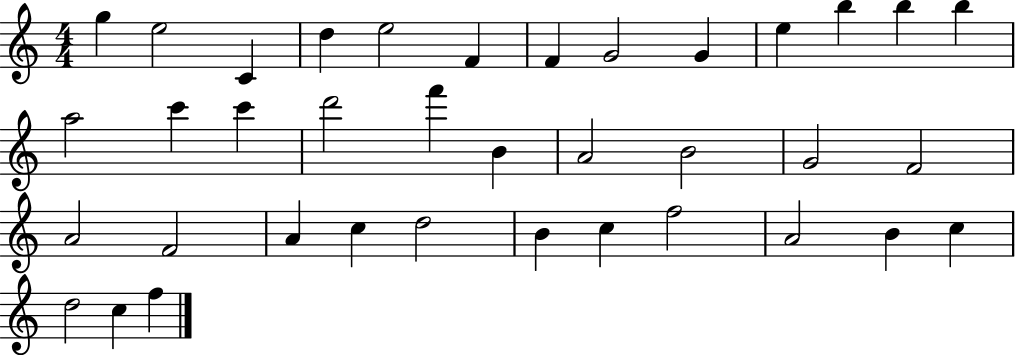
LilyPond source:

{
  \clef treble
  \numericTimeSignature
  \time 4/4
  \key c \major
  g''4 e''2 c'4 | d''4 e''2 f'4 | f'4 g'2 g'4 | e''4 b''4 b''4 b''4 | \break a''2 c'''4 c'''4 | d'''2 f'''4 b'4 | a'2 b'2 | g'2 f'2 | \break a'2 f'2 | a'4 c''4 d''2 | b'4 c''4 f''2 | a'2 b'4 c''4 | \break d''2 c''4 f''4 | \bar "|."
}